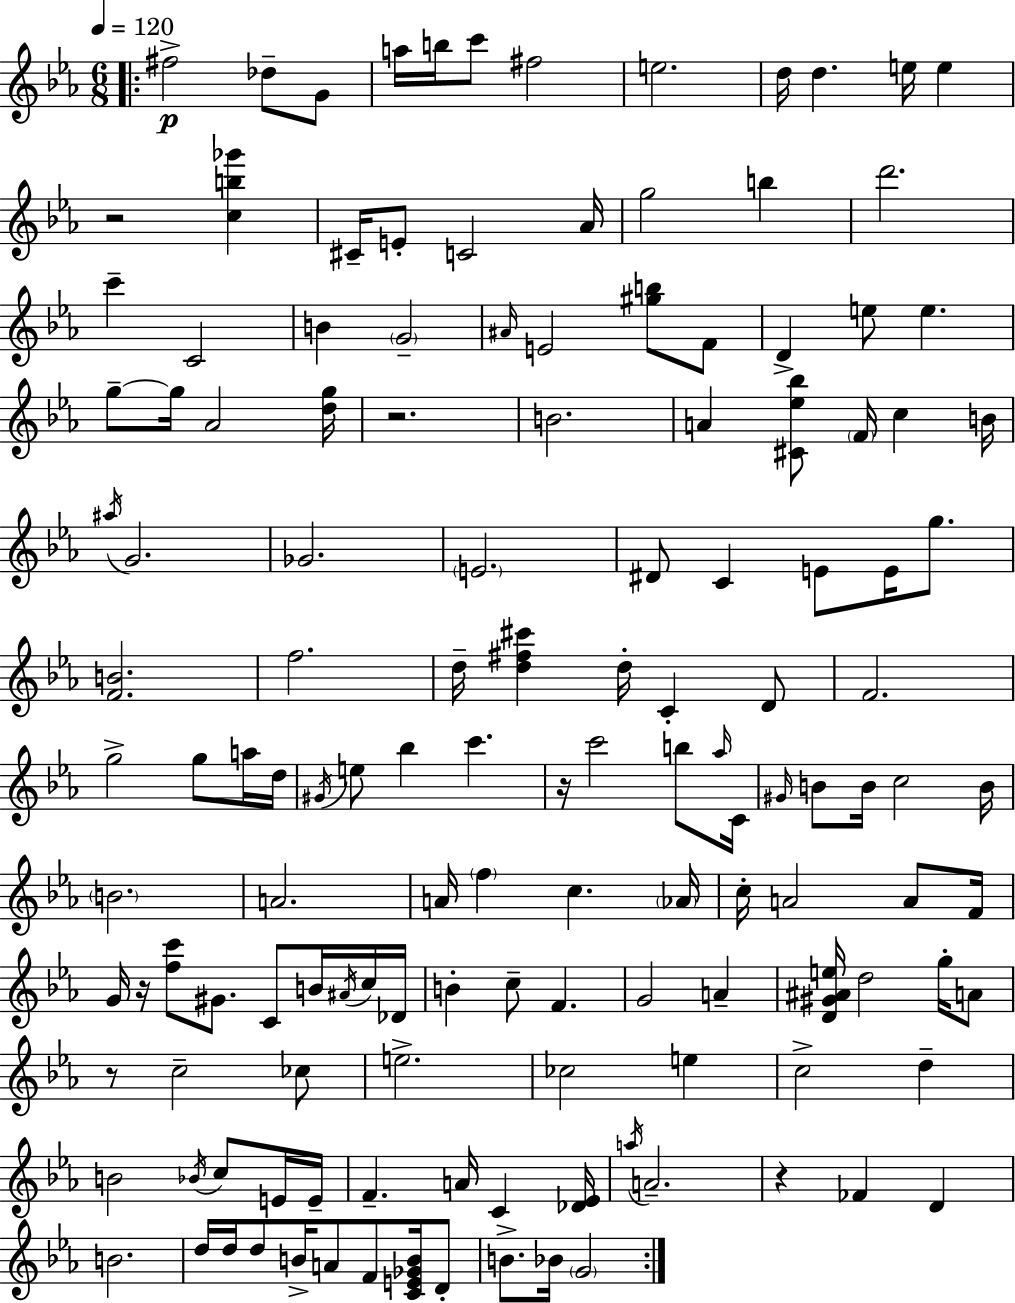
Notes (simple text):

F#5/h Db5/e G4/e A5/s B5/s C6/e F#5/h E5/h. D5/s D5/q. E5/s E5/q R/h [C5,B5,Gb6]/q C#4/s E4/e C4/h Ab4/s G5/h B5/q D6/h. C6/q C4/h B4/q G4/h {A#4/s} E4/h [G#5,B5]/e F4/e D4/q E5/e E5/q. G5/e G5/s Ab4/h [D5,G5]/s R/h. B4/h. A4/q [C#4,Eb5,Bb5]/e F4/s C5/q B4/s {A#5/s} G4/h. Gb4/h. E4/h. D#4/e C4/q E4/e E4/s G5/e. [F4,B4]/h. F5/h. D5/s [D5,F#5,C#6]/q D5/s C4/q D4/e F4/h. G5/h G5/e A5/s D5/s {G#4/s} E5/e Bb5/q C6/q. R/s C6/h B5/e {Ab5/s} C4/s {G#4/s} B4/e B4/s C5/h B4/s B4/h. A4/h. A4/s F5/q C5/q. Ab4/s C5/s A4/h A4/e F4/s G4/s R/s [F5,C6]/e G#4/e. C4/e B4/s {A#4/s} C5/s Db4/s B4/q C5/e F4/q. G4/h A4/q [D4,G#4,A#4,E5]/s D5/h G5/s A4/e R/e C5/h Cb5/e E5/h. Cb5/h E5/q C5/h D5/q B4/h {Bb4/s} C5/e E4/s E4/s F4/q. A4/s C4/q [Db4,Eb4]/s {A5/s} A4/h. R/q Fb4/q D4/q B4/h. D5/s D5/s D5/e B4/s A4/e F4/e [C4,E4,Gb4,B4]/s D4/e B4/e. Bb4/s G4/h